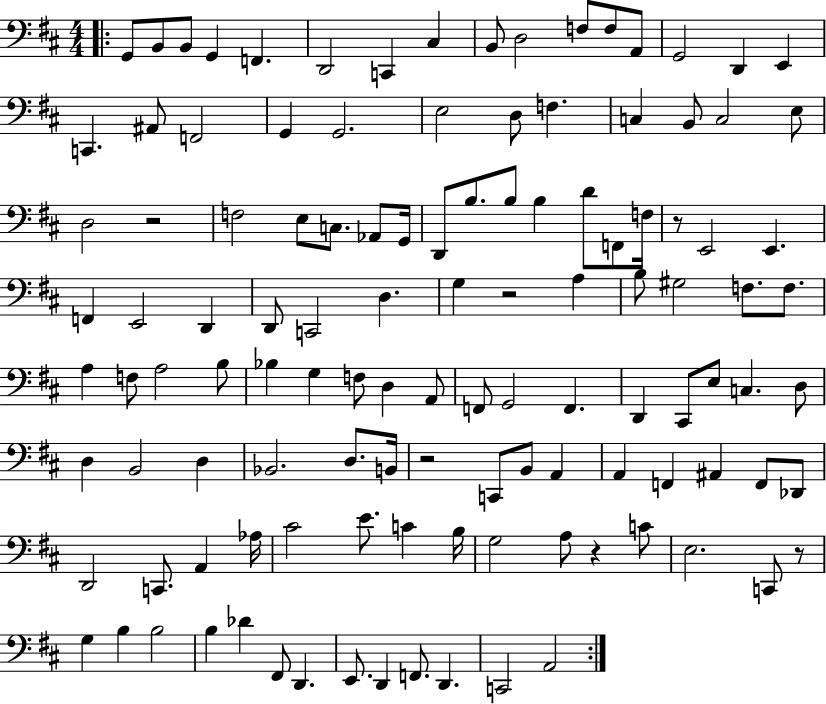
G2/e B2/e B2/e G2/q F2/q. D2/h C2/q C#3/q B2/e D3/h F3/e F3/e A2/e G2/h D2/q E2/q C2/q. A#2/e F2/h G2/q G2/h. E3/h D3/e F3/q. C3/q B2/e C3/h E3/e D3/h R/h F3/h E3/e C3/e. Ab2/e G2/s D2/e B3/e. B3/e B3/q D4/e F2/e F3/s R/e E2/h E2/q. F2/q E2/h D2/q D2/e C2/h D3/q. G3/q R/h A3/q B3/e G#3/h F3/e. F3/e. A3/q F3/e A3/h B3/e Bb3/q G3/q F3/e D3/q A2/e F2/e G2/h F2/q. D2/q C#2/e E3/e C3/q. D3/e D3/q B2/h D3/q Bb2/h. D3/e. B2/s R/h C2/e B2/e A2/q A2/q F2/q A#2/q F2/e Db2/e D2/h C2/e. A2/q Ab3/s C#4/h E4/e. C4/q B3/s G3/h A3/e R/q C4/e E3/h. C2/e R/e G3/q B3/q B3/h B3/q Db4/q F#2/e D2/q. E2/e. D2/q F2/e. D2/q. C2/h A2/h